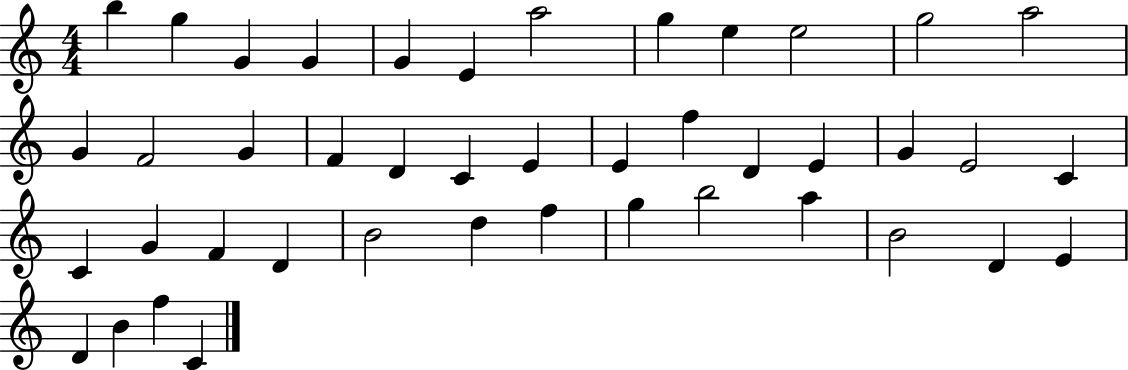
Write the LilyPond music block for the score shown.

{
  \clef treble
  \numericTimeSignature
  \time 4/4
  \key c \major
  b''4 g''4 g'4 g'4 | g'4 e'4 a''2 | g''4 e''4 e''2 | g''2 a''2 | \break g'4 f'2 g'4 | f'4 d'4 c'4 e'4 | e'4 f''4 d'4 e'4 | g'4 e'2 c'4 | \break c'4 g'4 f'4 d'4 | b'2 d''4 f''4 | g''4 b''2 a''4 | b'2 d'4 e'4 | \break d'4 b'4 f''4 c'4 | \bar "|."
}